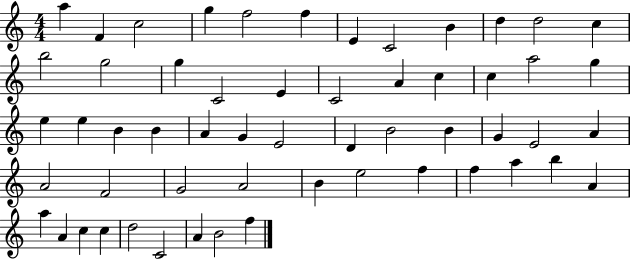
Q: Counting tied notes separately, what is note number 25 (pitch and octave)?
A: E5